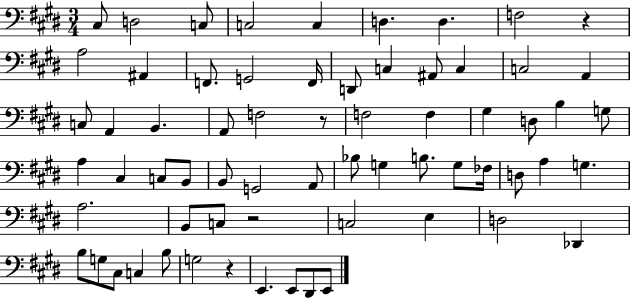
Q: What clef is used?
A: bass